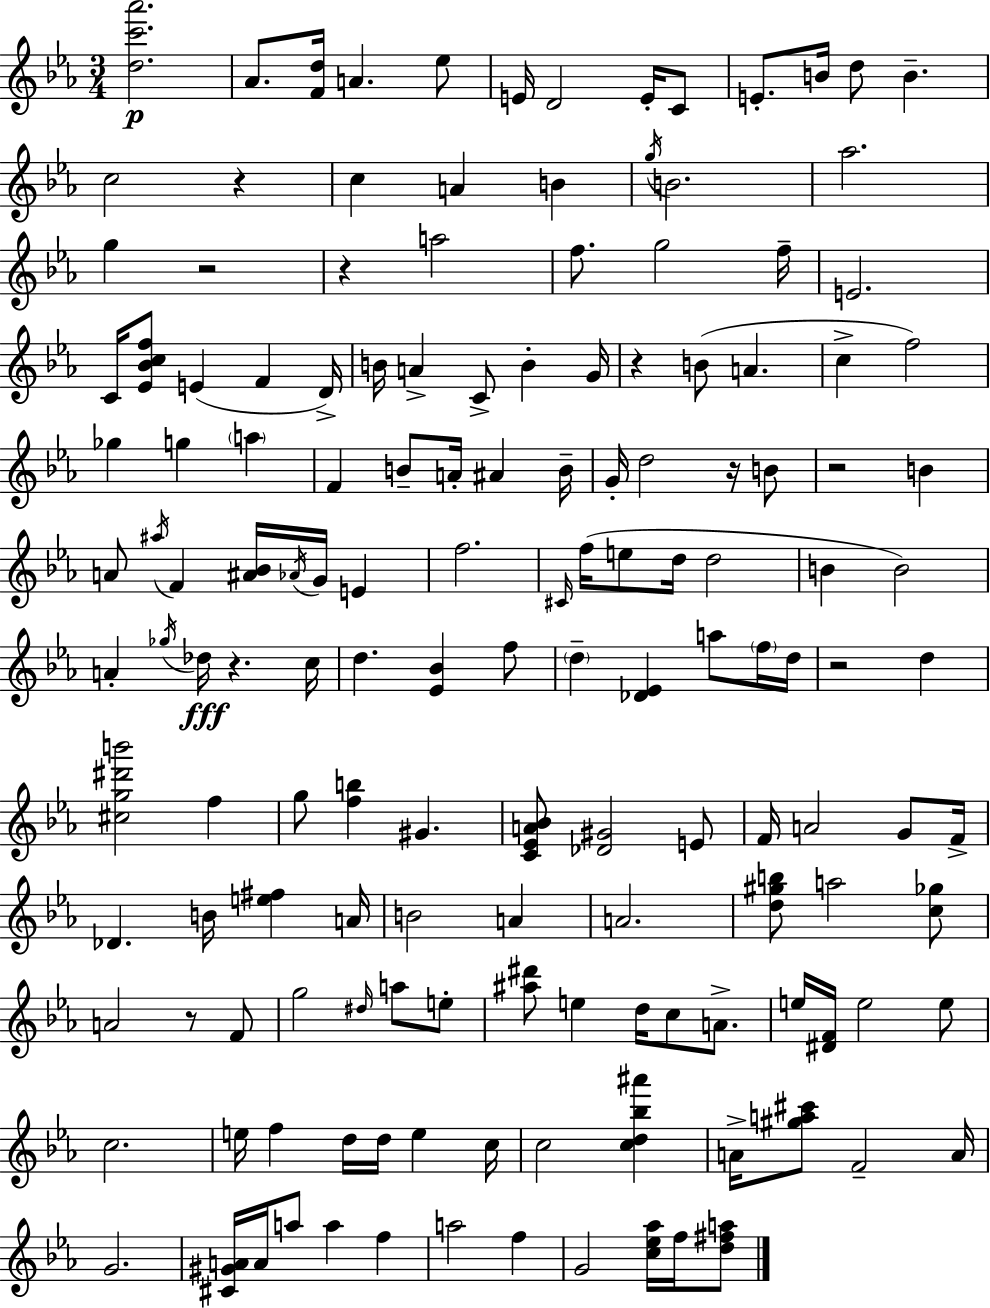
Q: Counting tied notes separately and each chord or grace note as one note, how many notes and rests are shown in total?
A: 151